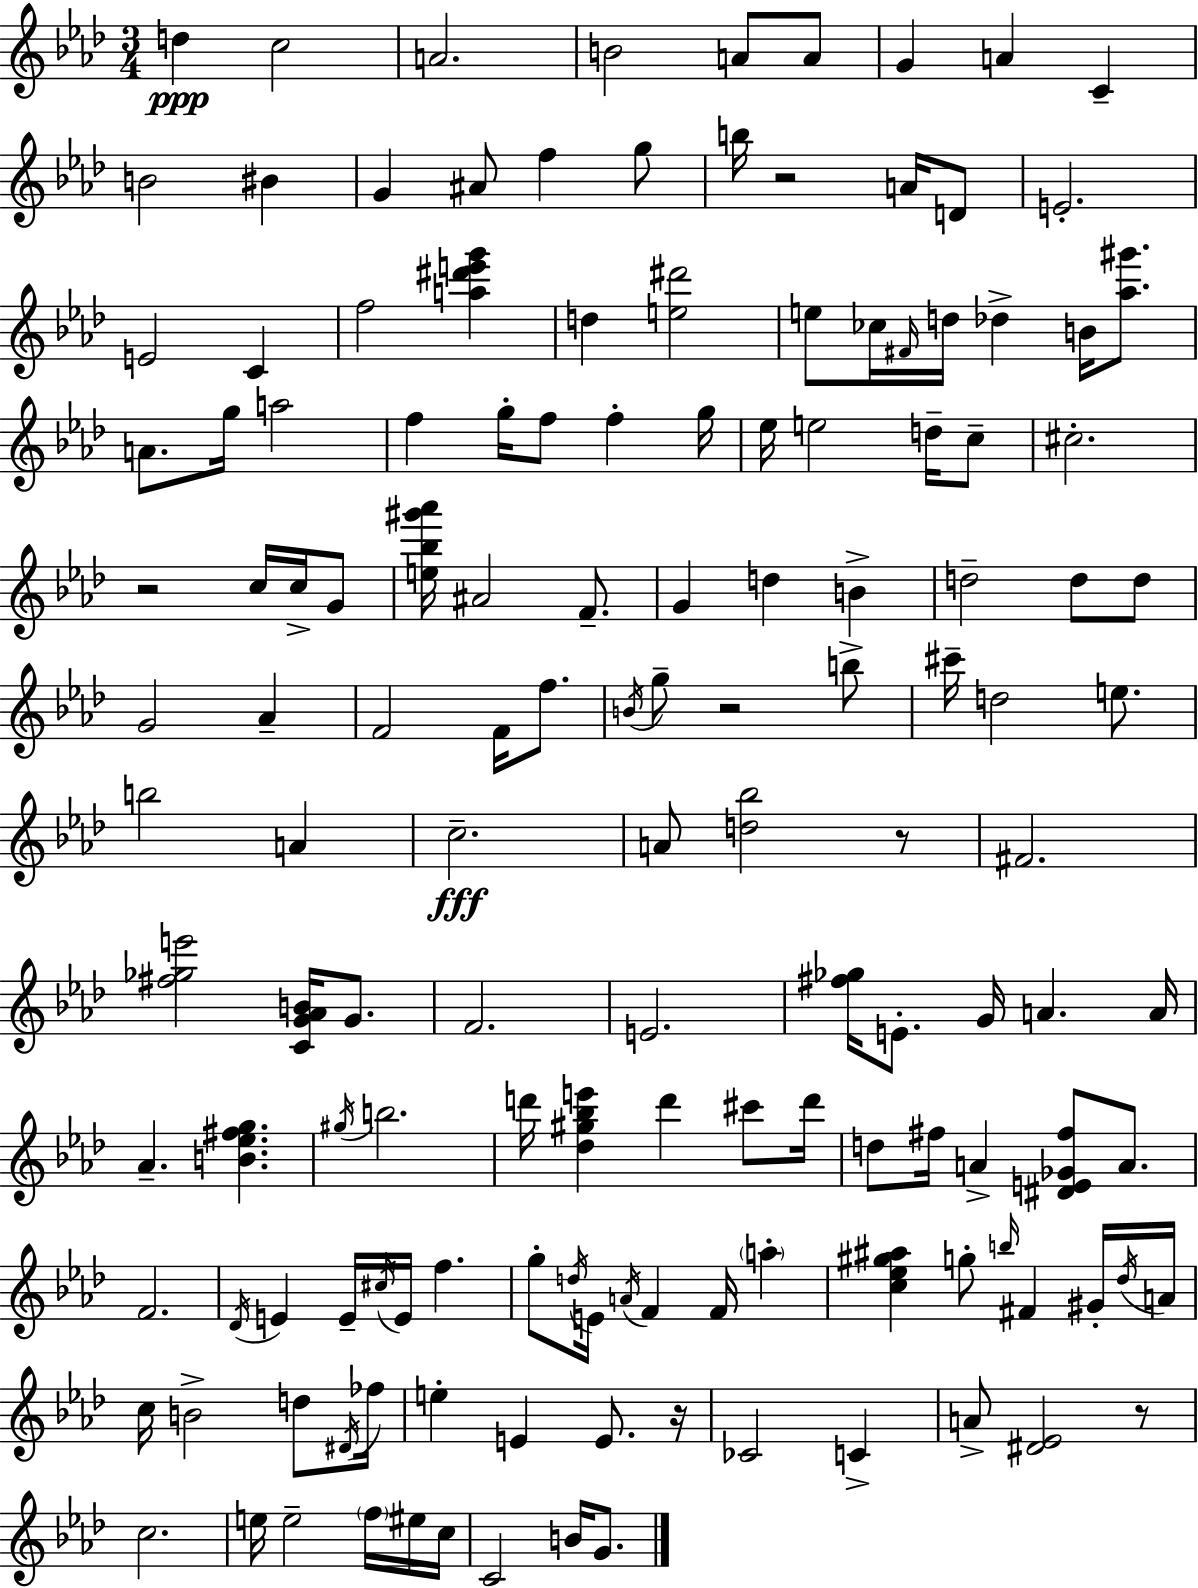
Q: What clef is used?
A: treble